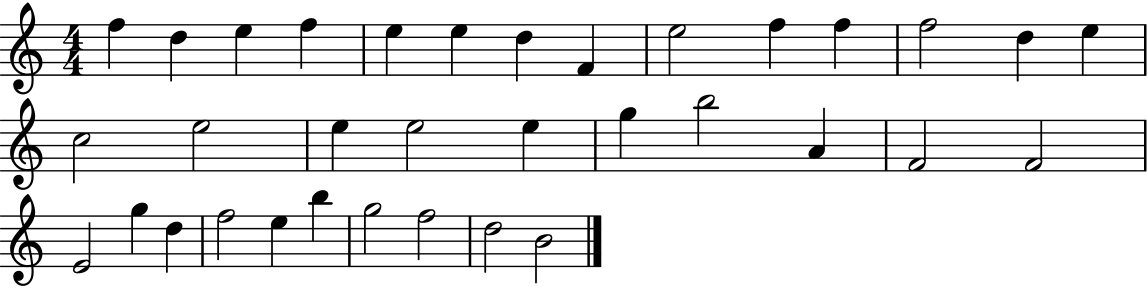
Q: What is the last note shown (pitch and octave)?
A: B4